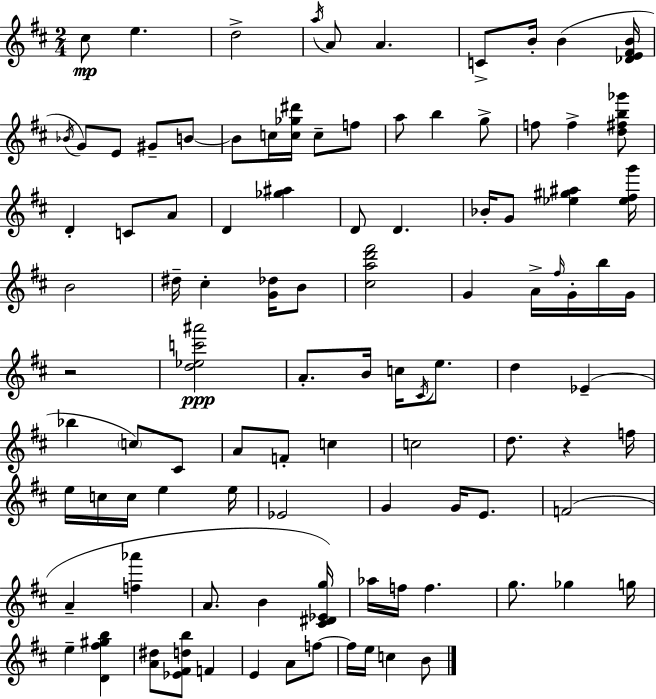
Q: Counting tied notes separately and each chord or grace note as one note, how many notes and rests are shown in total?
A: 101